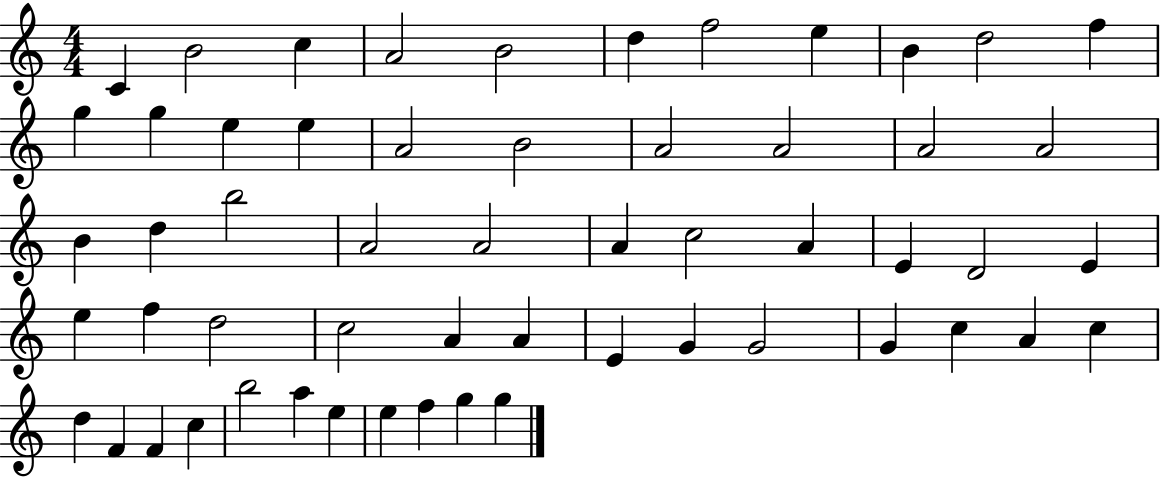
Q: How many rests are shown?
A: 0